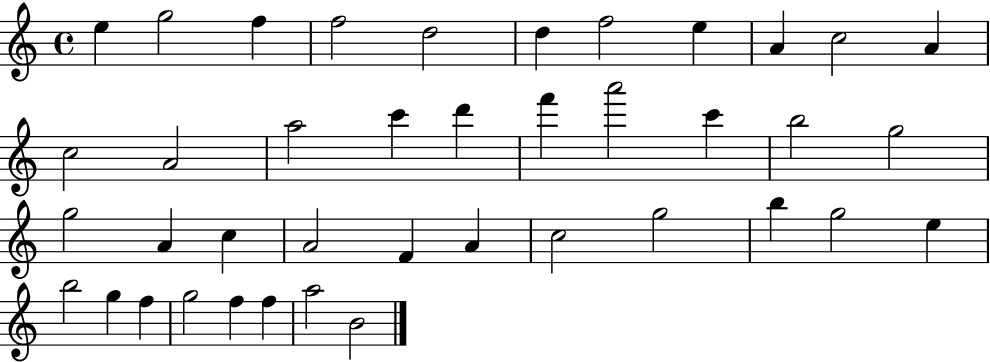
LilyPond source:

{
  \clef treble
  \time 4/4
  \defaultTimeSignature
  \key c \major
  e''4 g''2 f''4 | f''2 d''2 | d''4 f''2 e''4 | a'4 c''2 a'4 | \break c''2 a'2 | a''2 c'''4 d'''4 | f'''4 a'''2 c'''4 | b''2 g''2 | \break g''2 a'4 c''4 | a'2 f'4 a'4 | c''2 g''2 | b''4 g''2 e''4 | \break b''2 g''4 f''4 | g''2 f''4 f''4 | a''2 b'2 | \bar "|."
}